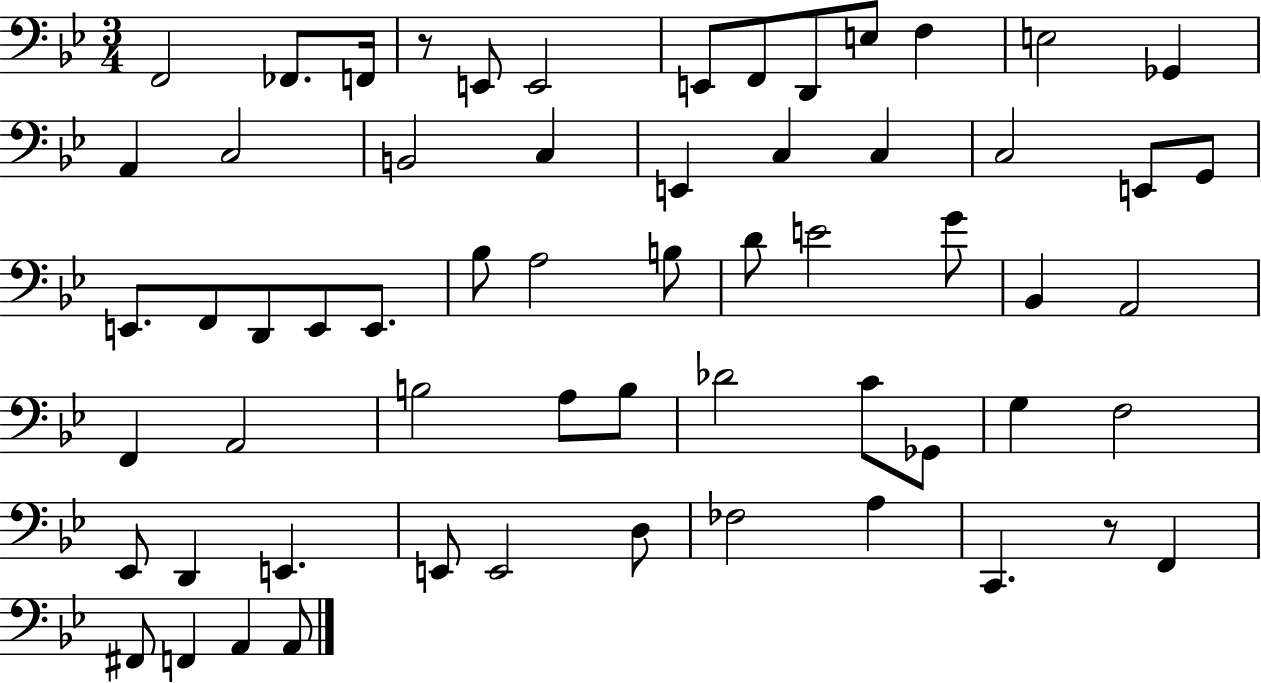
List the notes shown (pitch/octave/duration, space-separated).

F2/h Fb2/e. F2/s R/e E2/e E2/h E2/e F2/e D2/e E3/e F3/q E3/h Gb2/q A2/q C3/h B2/h C3/q E2/q C3/q C3/q C3/h E2/e G2/e E2/e. F2/e D2/e E2/e E2/e. Bb3/e A3/h B3/e D4/e E4/h G4/e Bb2/q A2/h F2/q A2/h B3/h A3/e B3/e Db4/h C4/e Gb2/e G3/q F3/h Eb2/e D2/q E2/q. E2/e E2/h D3/e Fb3/h A3/q C2/q. R/e F2/q F#2/e F2/q A2/q A2/e